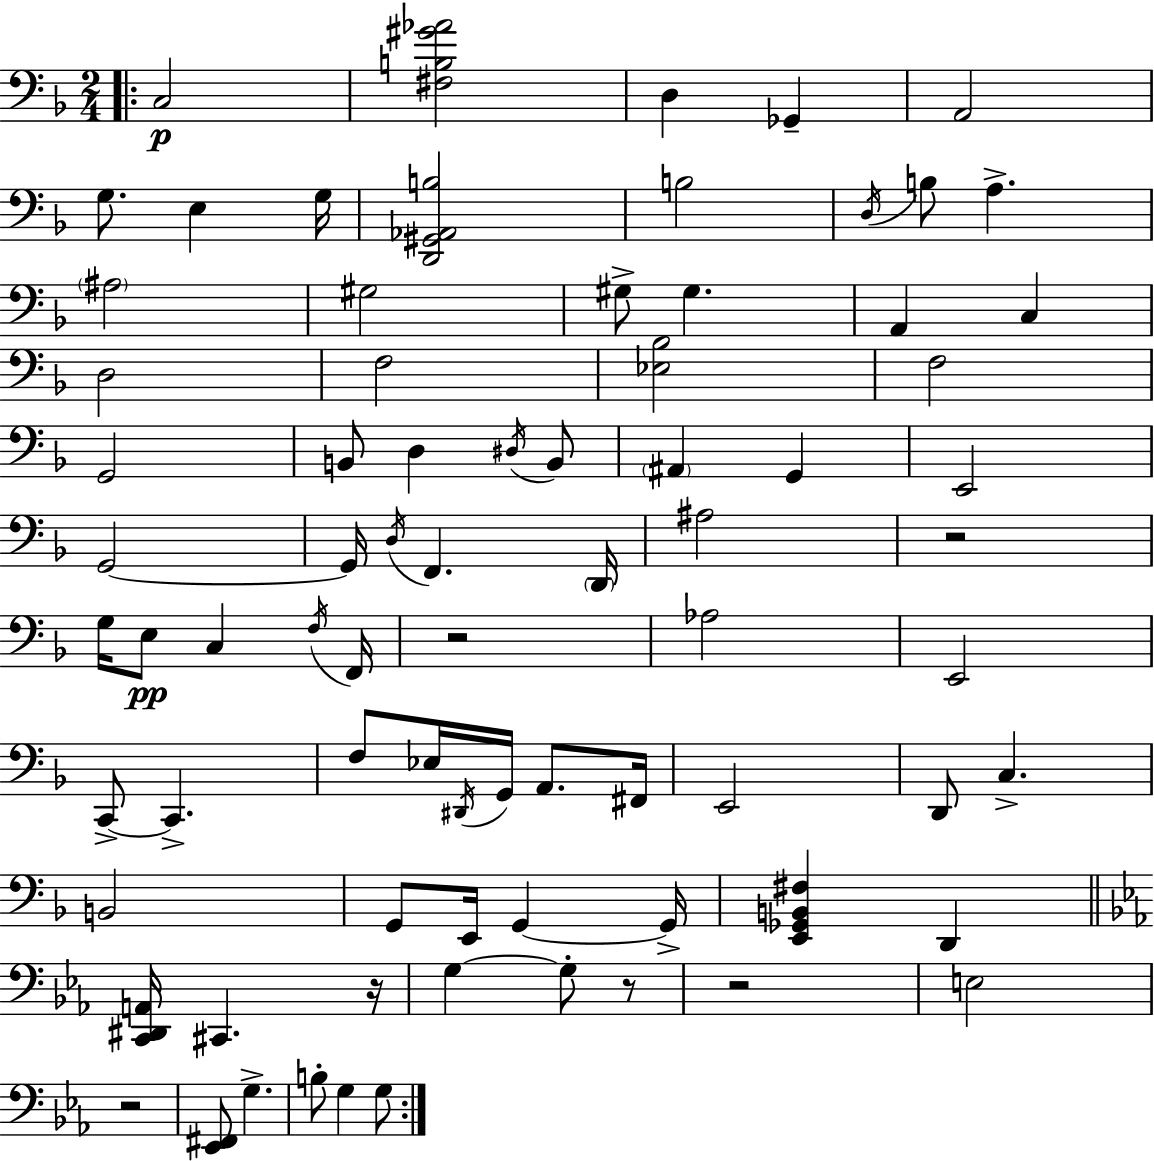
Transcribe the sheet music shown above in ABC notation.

X:1
T:
M:2/4
L:1/8
K:Dm clef=bass
|: !p!C,4 | [^F,=B,^G_A]4 | D,2 !tenuto!_G,,2 | A,,4 |
G,3/2 E,2 G,/2 | [D,,^G,,_A,,=B,]4 | =B,4 | {/D,/2} =B, !accent!A,3 |
^A,4 | ^G,4 | !accent!^G, ^G,3 | A,,2 C,2 |
D,4 | F,4 | [_E,B,]4 | F,4 |
G,,4 | =B,, D,2 {/^D,/2} =B,, | ^A,,2 G,,2 | E,,4 |
G,,4- | G,,/2 {/D,/2} F,,3 D,,/2 | ^A,4 | z4 |
G,/2 !pp!E, C,2 {/F,/2} F,,/2 | z4 | _A,4 | E,,4 |
!accent!C,,- !accent!C,,3 | F, _E,/2 {/^D,,/2} G,,/2 A,,3/2 ^F,,/2 | E,,4 | D,, !accent!C,3 |
=B,,4 | G,, E,,/2 G,,2- !accent!G,,/2 | [E,,_G,,=B,,^F,]2 D,,2 ||
K:Cm clef=bass
[C,,^D,,=A,,]/2 ^C,,3 z/2 | G,2- .G, z | z4 | =E,4 |
z4 | [E,,^F,,] !accent!G,3 | .=B, G,2 G, :|